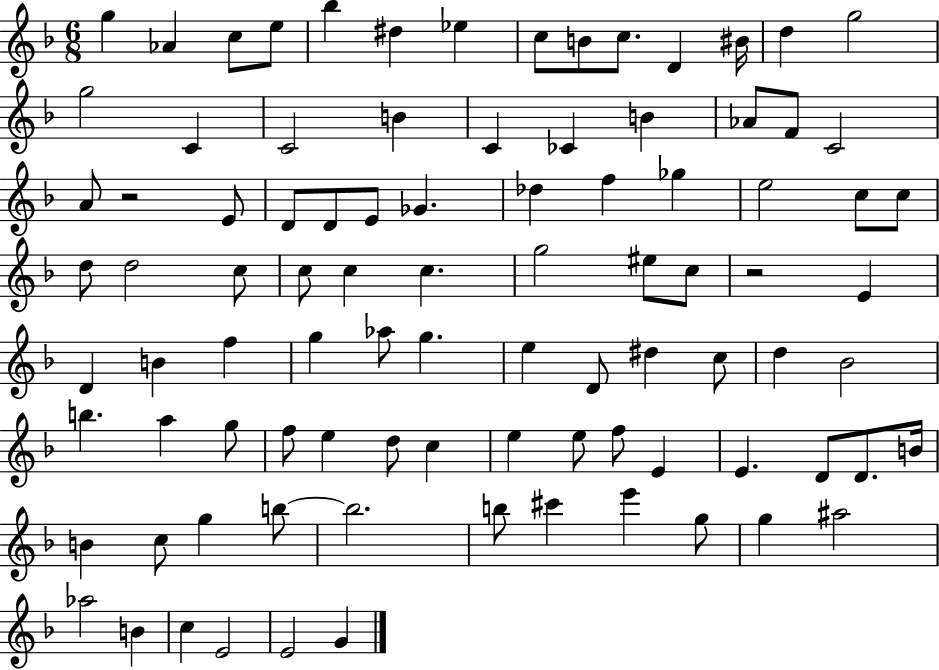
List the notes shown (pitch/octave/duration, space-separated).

G5/q Ab4/q C5/e E5/e Bb5/q D#5/q Eb5/q C5/e B4/e C5/e. D4/q B#4/s D5/q G5/h G5/h C4/q C4/h B4/q C4/q Cb4/q B4/q Ab4/e F4/e C4/h A4/e R/h E4/e D4/e D4/e E4/e Gb4/q. Db5/q F5/q Gb5/q E5/h C5/e C5/e D5/e D5/h C5/e C5/e C5/q C5/q. G5/h E#5/e C5/e R/h E4/q D4/q B4/q F5/q G5/q Ab5/e G5/q. E5/q D4/e D#5/q C5/e D5/q Bb4/h B5/q. A5/q G5/e F5/e E5/q D5/e C5/q E5/q E5/e F5/e E4/q E4/q. D4/e D4/e. B4/s B4/q C5/e G5/q B5/e B5/h. B5/e C#6/q E6/q G5/e G5/q A#5/h Ab5/h B4/q C5/q E4/h E4/h G4/q